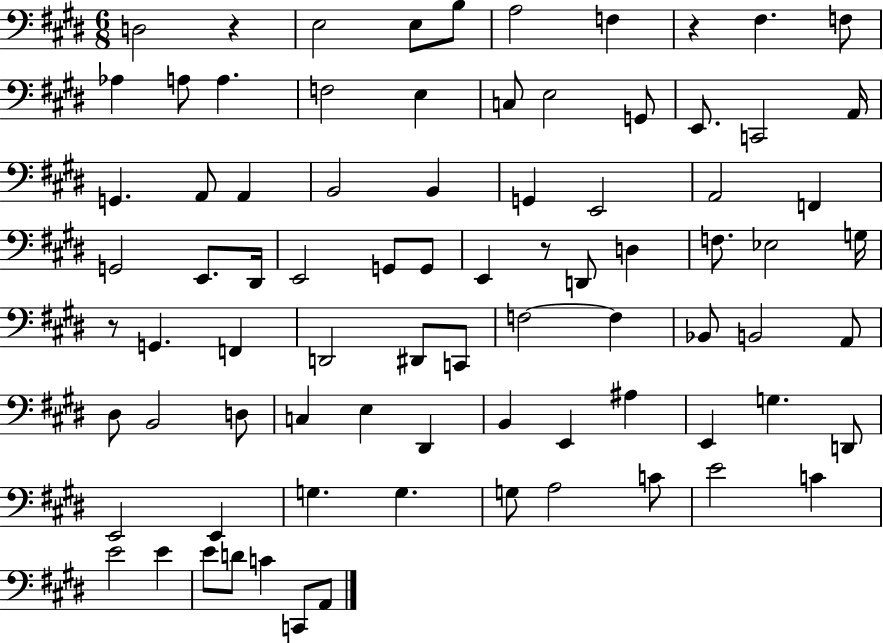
X:1
T:
M:6/8
L:1/8
K:E clef=bass
=D,4 z2 | E,4 E, B, | A,4 =F,2 | z2 F,3 =F, |
_A,2 =A, =A,3 | =F,4 E,2 | =C, E,4 =G,, | E,,3/2 =C,,4 A,,/2 |
=G,,3 A,, A,,2 | B,,4 B,,2 | =G,,2 E,,4 | A,,4 =F,,2 |
=G,,4 E,,3/2 D,,/2 | E,,4 =G,, =G,, | E,,2 z =D,, =D,2 | =F,3/2 _E,4 =G,/2 |
z =G,,3 =F,,2 | =D,,4 ^D,, =C,, | =F,4- =F,2 | _B,, =B,,4 A,, |
D, B,,4 =D, | =C,2 E,2 D,,2 | B,,2 E,,2 ^A,2 | E,,2 =G,3 =D,, |
E,,4 E,,2 | =G,3 =G,3 | =G, A,4 =C | E4 =C2 |
E4 E2 | E =D =C2 =C,, A,, |]